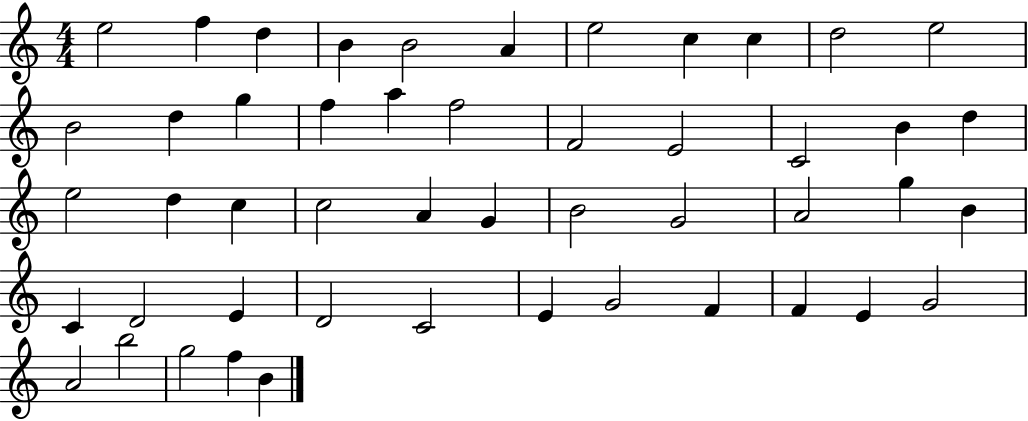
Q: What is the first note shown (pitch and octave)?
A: E5